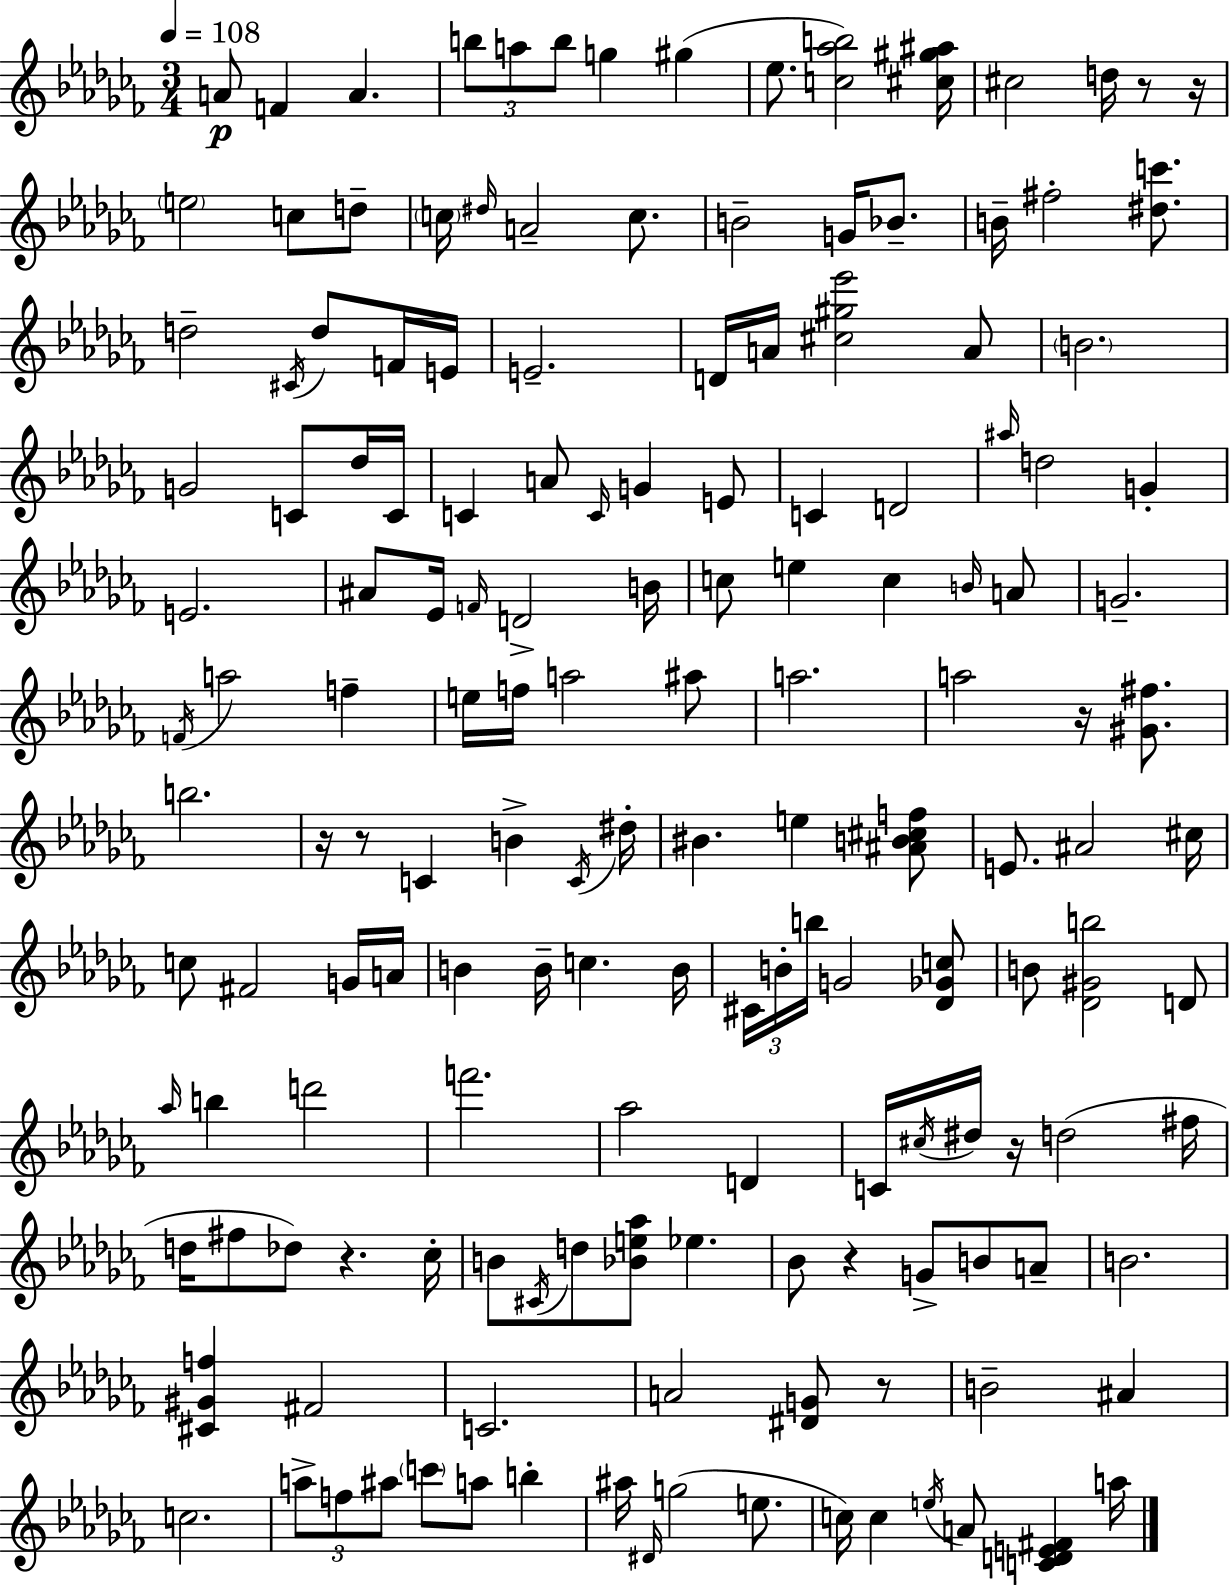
{
  \clef treble
  \numericTimeSignature
  \time 3/4
  \key aes \minor
  \tempo 4 = 108
  a'8\p f'4 a'4. | \tuplet 3/2 { b''8 a''8 b''8 } g''4 gis''4( | ees''8. <c'' aes'' b''>2) <cis'' gis'' ais''>16 | cis''2 d''16 r8 r16 | \break \parenthesize e''2 c''8 d''8-- | \parenthesize c''16 \grace { dis''16 } a'2-- c''8. | b'2-- g'16 bes'8.-- | b'16-- fis''2-. <dis'' c'''>8. | \break d''2-- \acciaccatura { cis'16 } d''8 f'16 e'16 | e'2.-- | d'16 a'16 <cis'' gis'' ees'''>2 a'8 | \parenthesize b'2. | \break g'2 c'8 des''16 c'16 | c'4 a'8 \grace { c'16 } g'4 e'8 | c'4 d'2 | \grace { ais''16 } d''2 g'4-. | \break e'2. | ais'8 ees'16 \grace { f'16 } d'2-> b'16 | c''8 e''4 c''4 \grace { b'16 } a'8 | g'2.-- | \break \acciaccatura { f'16 } a''2 f''4-- | e''16 f''16 a''2 ais''8 | a''2. | a''2 r16 <gis' fis''>8. | \break b''2. | r16 r8 c'4 b'4-> \acciaccatura { c'16 } dis''16-. | bis'4. e''4 <ais' b' cis'' f''>8 | e'8. ais'2 cis''16 | \break c''8 fis'2 g'16 a'16 | b'4 b'16-- c''4. b'16 | \tuplet 3/2 { cis'16 b'16-. b''16 } g'2 <des' ges' c''>8 | b'8 <des' gis' b''>2 d'8 | \break \grace { aes''16 } b''4 d'''2 | f'''2. | aes''2 d'4 | c'16 \acciaccatura { cis''16 } dis''16 r16 d''2( fis''16 | \break d''16 fis''8 des''8) r4. ces''16-. | b'8 \acciaccatura { cis'16 } d''8 <bes' e'' aes''>8 ees''4. | bes'8 r4 g'8-> b'8 a'8-- | b'2. | \break <cis' gis' f''>4 fis'2 | c'2. | a'2 <dis' g'>8 r8 | b'2-- ais'4 | \break c''2. | \tuplet 3/2 { a''8-> f''8 ais''8 } \parenthesize c'''8 a''8 b''4-. | ais''16 \grace { dis'16 }( g''2 e''8. | c''16) c''4 \acciaccatura { e''16 } a'8 <c' d' e' fis'>4 a''16 | \break \bar "|."
}